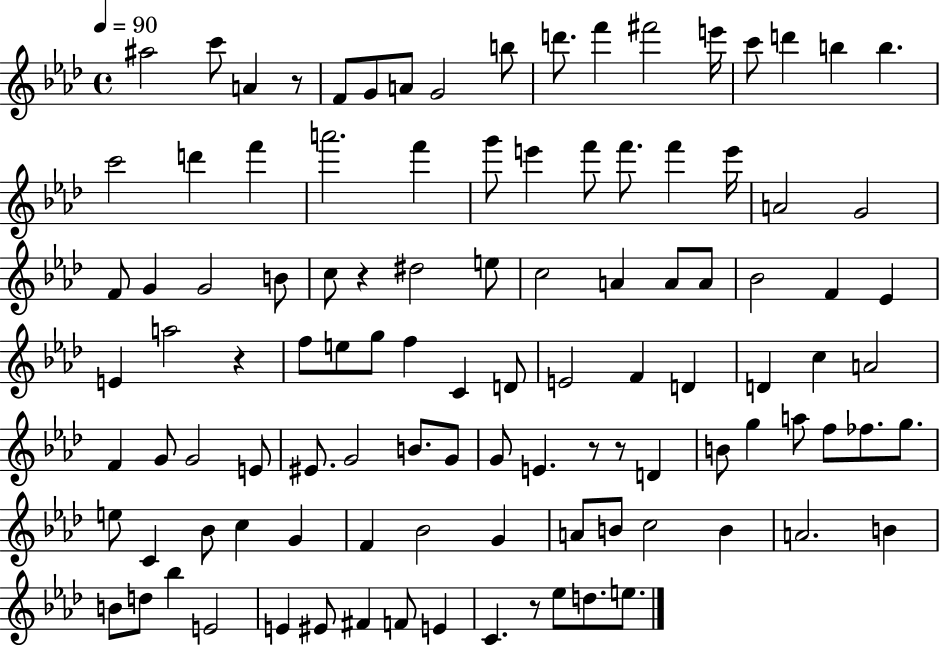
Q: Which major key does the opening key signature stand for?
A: Ab major